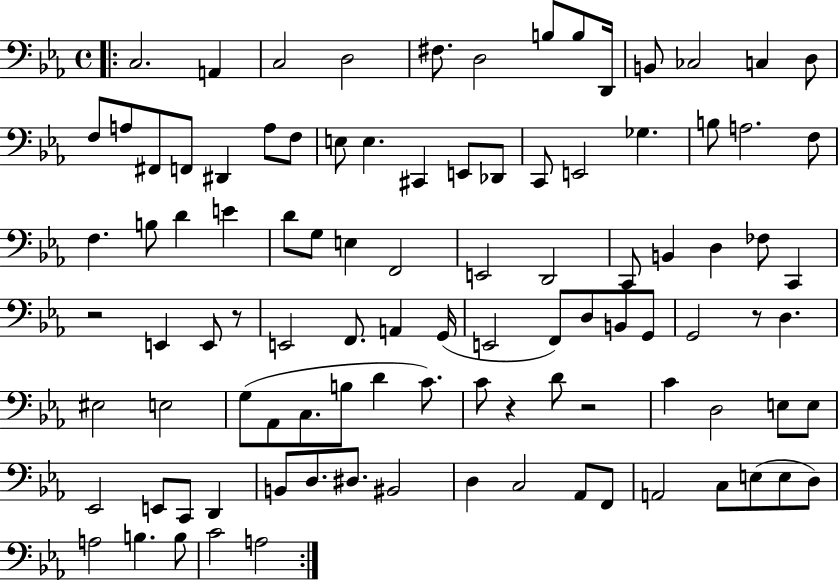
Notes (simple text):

C3/h. A2/q C3/h D3/h F#3/e. D3/h B3/e B3/e D2/s B2/e Cb3/h C3/q D3/e F3/e A3/e F#2/e F2/e D#2/q A3/e F3/e E3/e E3/q. C#2/q E2/e Db2/e C2/e E2/h Gb3/q. B3/e A3/h. F3/e F3/q. B3/e D4/q E4/q D4/e G3/e E3/q F2/h E2/h D2/h C2/e B2/q D3/q Fb3/e C2/q R/h E2/q E2/e R/e E2/h F2/e. A2/q G2/s E2/h F2/e D3/e B2/e G2/e G2/h R/e D3/q. E#3/h E3/h G3/e Ab2/e C3/e. B3/e D4/q C4/e. C4/e R/q D4/e R/h C4/q D3/h E3/e E3/e Eb2/h E2/e C2/e D2/q B2/e D3/e. D#3/e. B#2/h D3/q C3/h Ab2/e F2/e A2/h C3/e E3/e E3/e D3/e A3/h B3/q. B3/e C4/h A3/h